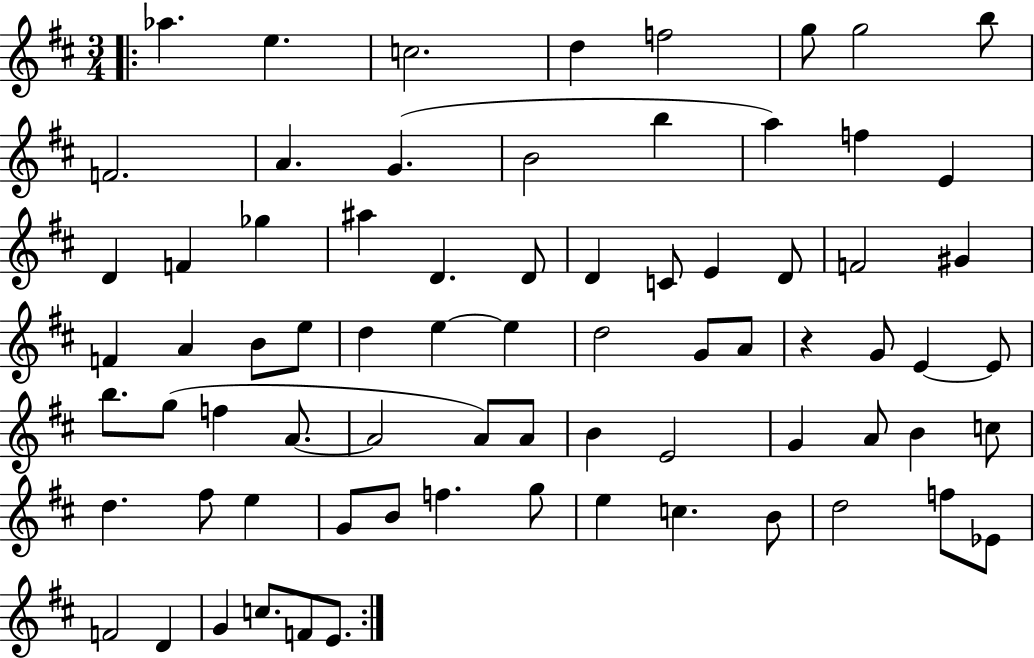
Ab5/q. E5/q. C5/h. D5/q F5/h G5/e G5/h B5/e F4/h. A4/q. G4/q. B4/h B5/q A5/q F5/q E4/q D4/q F4/q Gb5/q A#5/q D4/q. D4/e D4/q C4/e E4/q D4/e F4/h G#4/q F4/q A4/q B4/e E5/e D5/q E5/q E5/q D5/h G4/e A4/e R/q G4/e E4/q E4/e B5/e. G5/e F5/q A4/e. A4/h A4/e A4/e B4/q E4/h G4/q A4/e B4/q C5/e D5/q. F#5/e E5/q G4/e B4/e F5/q. G5/e E5/q C5/q. B4/e D5/h F5/e Eb4/e F4/h D4/q G4/q C5/e. F4/e E4/e.